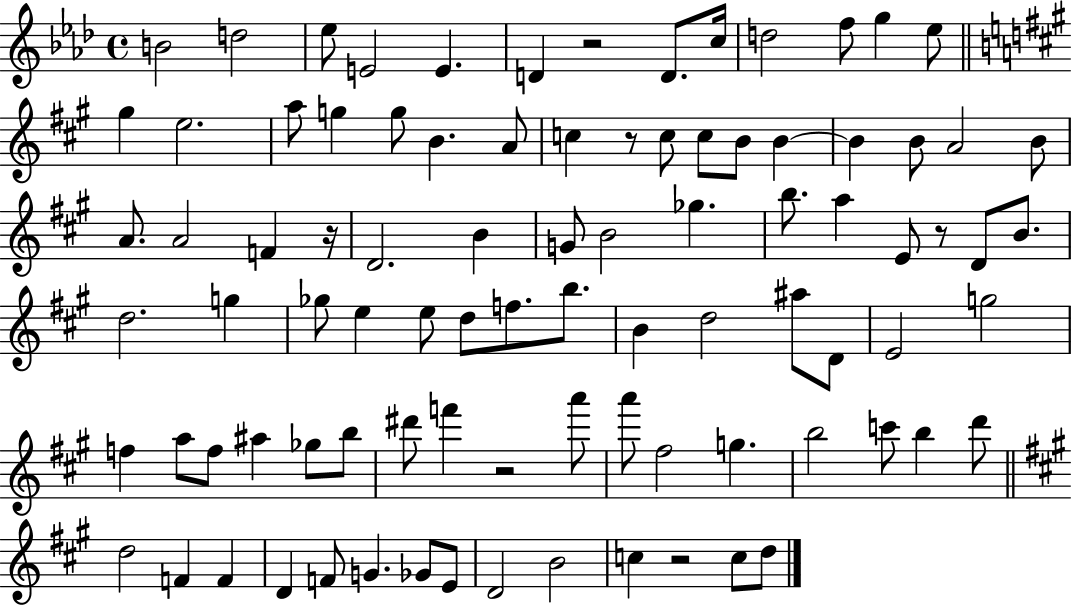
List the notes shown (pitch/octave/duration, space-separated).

B4/h D5/h Eb5/e E4/h E4/q. D4/q R/h D4/e. C5/s D5/h F5/e G5/q Eb5/e G#5/q E5/h. A5/e G5/q G5/e B4/q. A4/e C5/q R/e C5/e C5/e B4/e B4/q B4/q B4/e A4/h B4/e A4/e. A4/h F4/q R/s D4/h. B4/q G4/e B4/h Gb5/q. B5/e. A5/q E4/e R/e D4/e B4/e. D5/h. G5/q Gb5/e E5/q E5/e D5/e F5/e. B5/e. B4/q D5/h A#5/e D4/e E4/h G5/h F5/q A5/e F5/e A#5/q Gb5/e B5/e D#6/e F6/q R/h A6/e A6/e F#5/h G5/q. B5/h C6/e B5/q D6/e D5/h F4/q F4/q D4/q F4/e G4/q. Gb4/e E4/e D4/h B4/h C5/q R/h C5/e D5/e